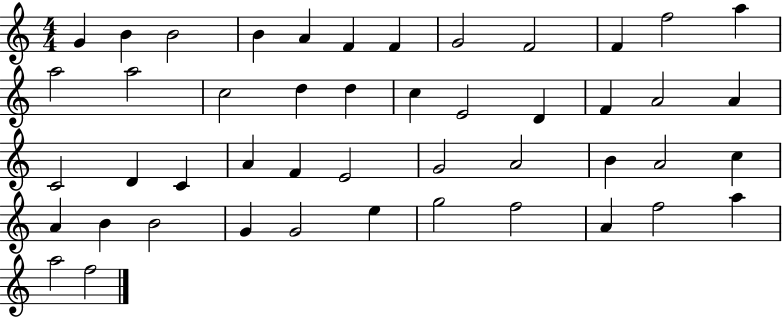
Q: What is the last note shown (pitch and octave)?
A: F5